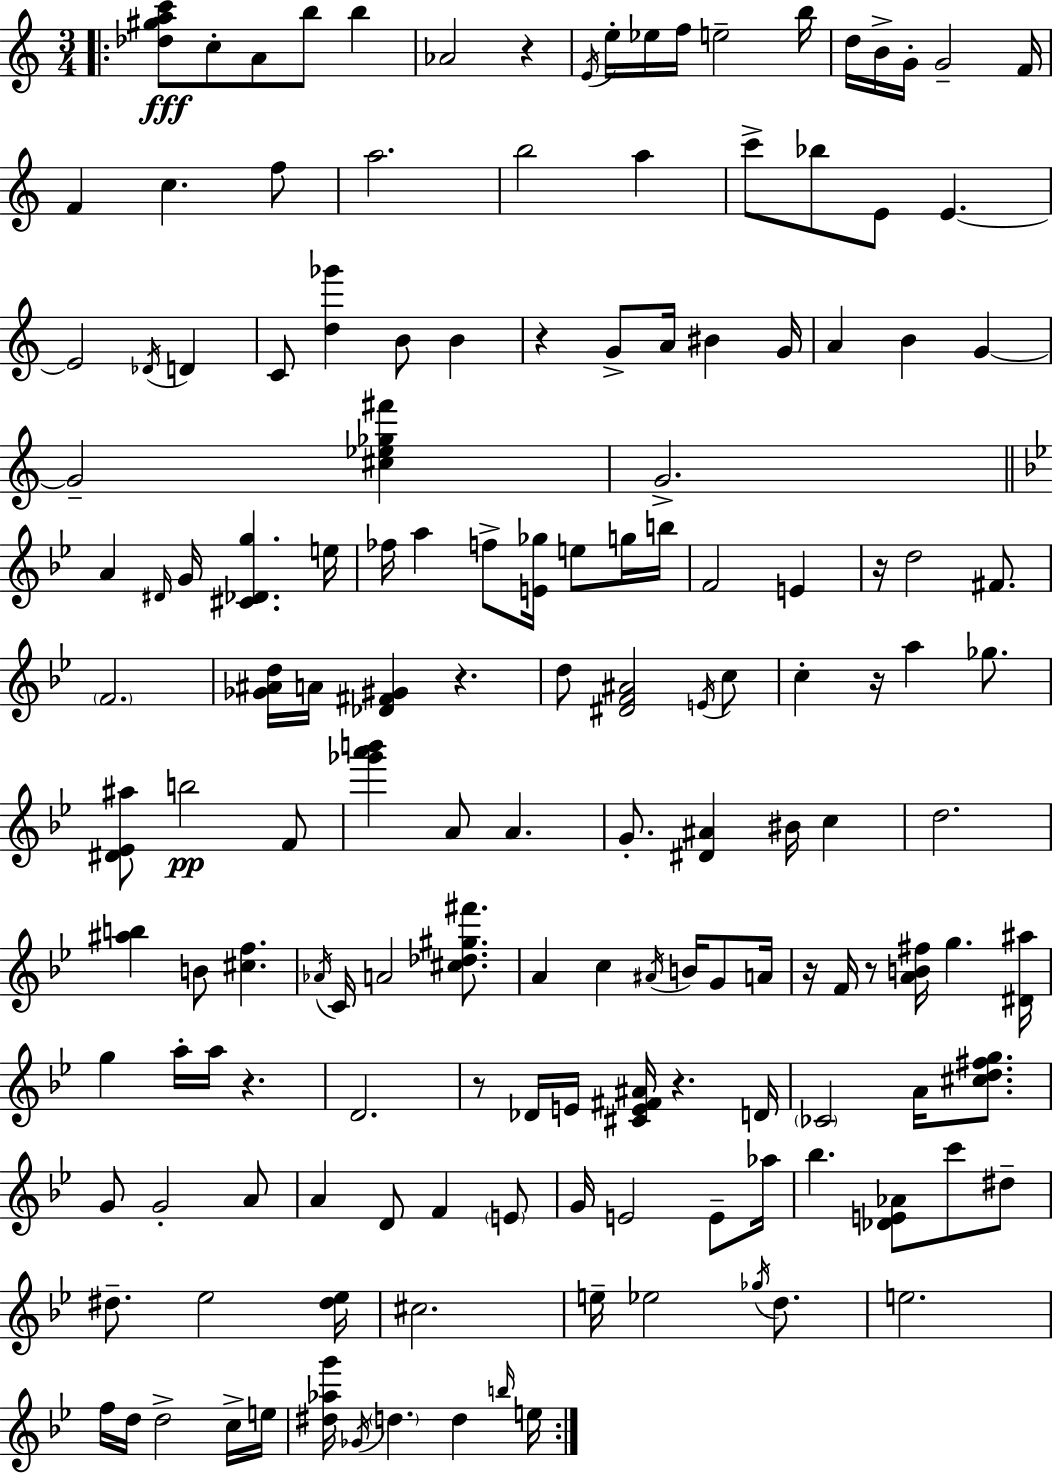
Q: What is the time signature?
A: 3/4